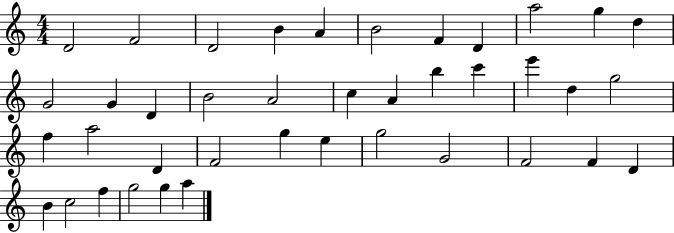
{
  \clef treble
  \numericTimeSignature
  \time 4/4
  \key c \major
  d'2 f'2 | d'2 b'4 a'4 | b'2 f'4 d'4 | a''2 g''4 d''4 | \break g'2 g'4 d'4 | b'2 a'2 | c''4 a'4 b''4 c'''4 | e'''4 d''4 g''2 | \break f''4 a''2 d'4 | f'2 g''4 e''4 | g''2 g'2 | f'2 f'4 d'4 | \break b'4 c''2 f''4 | g''2 g''4 a''4 | \bar "|."
}